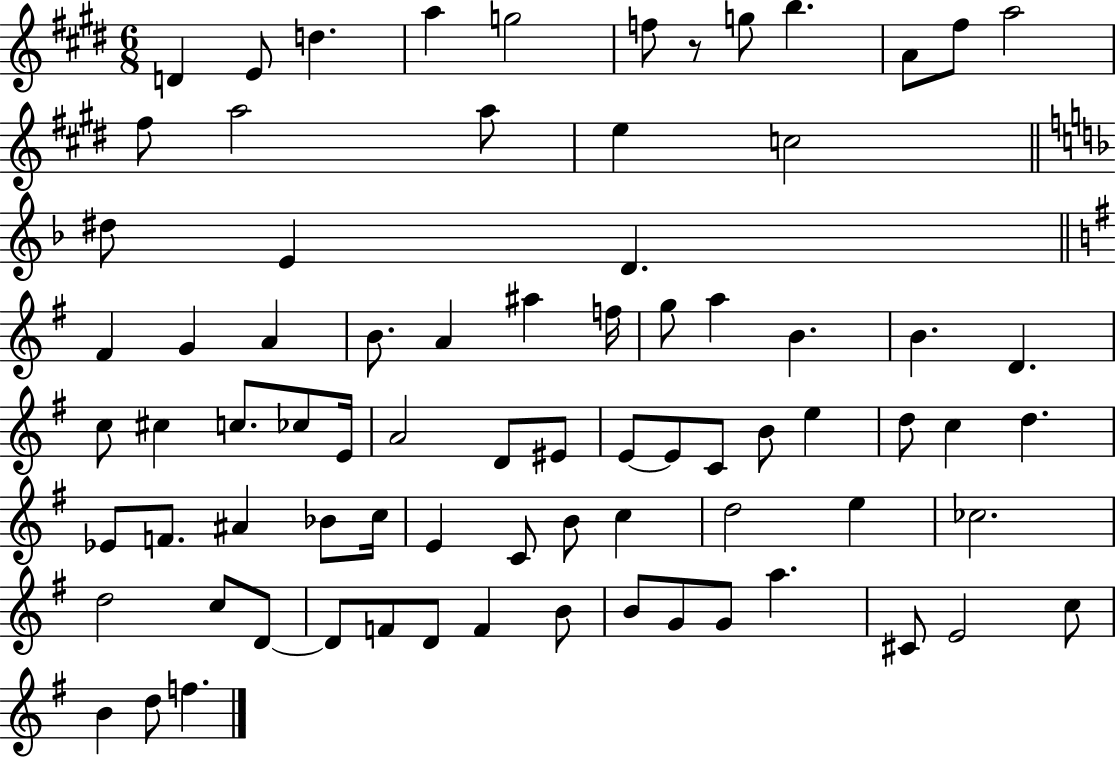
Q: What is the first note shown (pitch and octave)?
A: D4